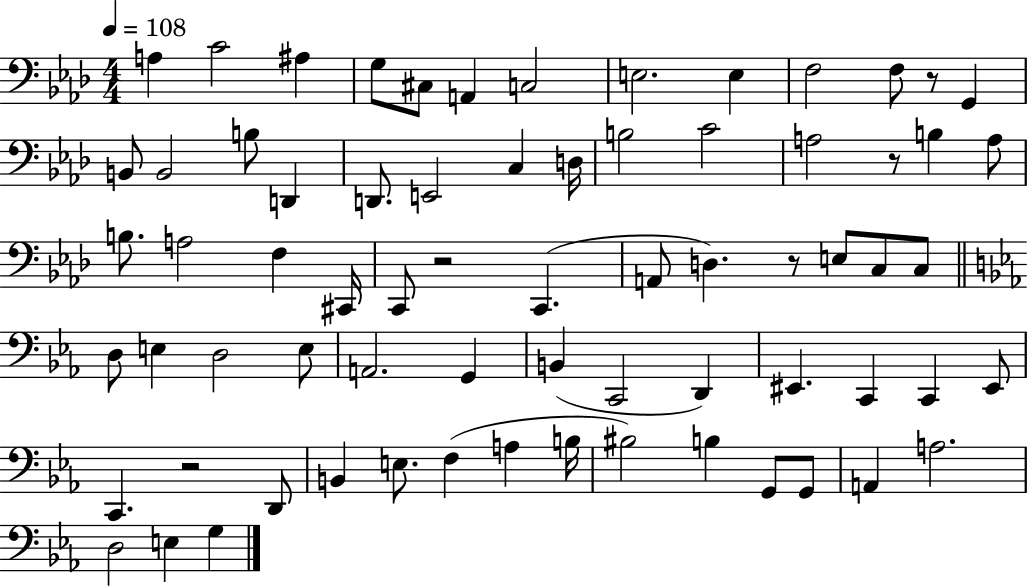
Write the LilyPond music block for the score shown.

{
  \clef bass
  \numericTimeSignature
  \time 4/4
  \key aes \major
  \tempo 4 = 108
  a4 c'2 ais4 | g8 cis8 a,4 c2 | e2. e4 | f2 f8 r8 g,4 | \break b,8 b,2 b8 d,4 | d,8. e,2 c4 d16 | b2 c'2 | a2 r8 b4 a8 | \break b8. a2 f4 cis,16 | c,8 r2 c,4.( | a,8 d4.) r8 e8 c8 c8 | \bar "||" \break \key ees \major d8 e4 d2 e8 | a,2. g,4 | b,4( c,2 d,4) | eis,4. c,4 c,4 eis,8 | \break c,4. r2 d,8 | b,4 e8. f4( a4 b16 | bis2) b4 g,8 g,8 | a,4 a2. | \break d2 e4 g4 | \bar "|."
}